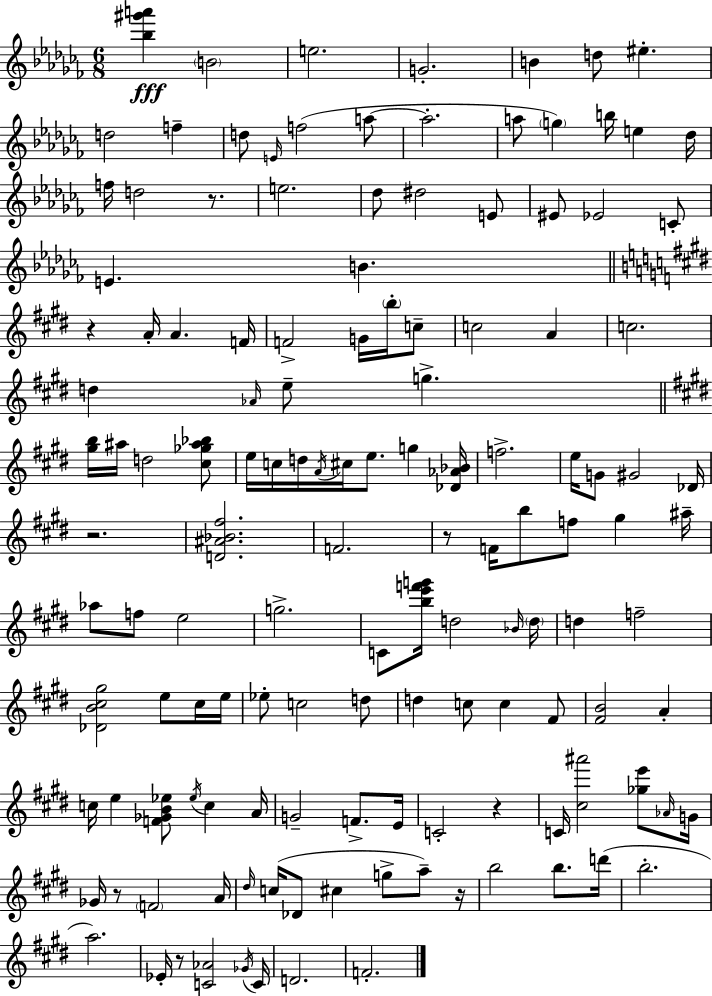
[Bb5,G#6,A6]/q B4/h E5/h. G4/h. B4/q D5/e E#5/q. D5/h F5/q D5/e {E4/s} F5/h A5/e A5/h. A5/e G5/q B5/s E5/q Db5/s F5/s D5/h R/e. E5/h. Db5/e D#5/h E4/e E#4/e Eb4/h C4/e E4/q. B4/q. R/q A4/s A4/q. F4/s F4/h G4/s B5/s C5/e C5/h A4/q C5/h. D5/q {Ab4/s} E5/e G5/q. [G#5,B5]/s A#5/s D5/h [C#5,Gb5,A#5,Bb5]/e E5/s C5/s D5/s {A4/s} C#5/s E5/e. G5/q [Db4,Ab4,Bb4]/s F5/h. E5/s G4/e G#4/h Db4/s R/h. [D4,A#4,Bb4,F#5]/h. F4/h. R/e F4/s B5/e F5/e G#5/q A#5/s Ab5/e F5/e E5/h G5/h. C4/e [B5,E6,F6,G6]/s D5/h {Bb4/s} D5/s D5/q F5/h [Db4,B4,C#5,G#5]/h E5/e C#5/s E5/s Eb5/e C5/h D5/e D5/q C5/e C5/q F#4/e [F#4,B4]/h A4/q C5/s E5/q [F4,Gb4,B4,Eb5]/e {Eb5/s} C5/q A4/s G4/h F4/e. E4/s C4/h R/q C4/s [C#5,A#6]/h [Gb5,E6]/e {Ab4/s} G4/s Gb4/s R/e F4/h A4/s {D#5/s} C5/s Db4/e C#5/q G5/e A5/e R/s B5/h B5/e. D6/s B5/h. A5/h. Eb4/s R/e [C4,Ab4]/h {Gb4/s} C4/s D4/h. F4/h.